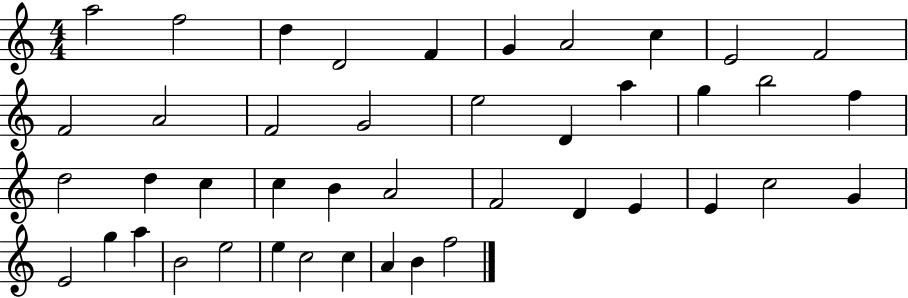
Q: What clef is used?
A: treble